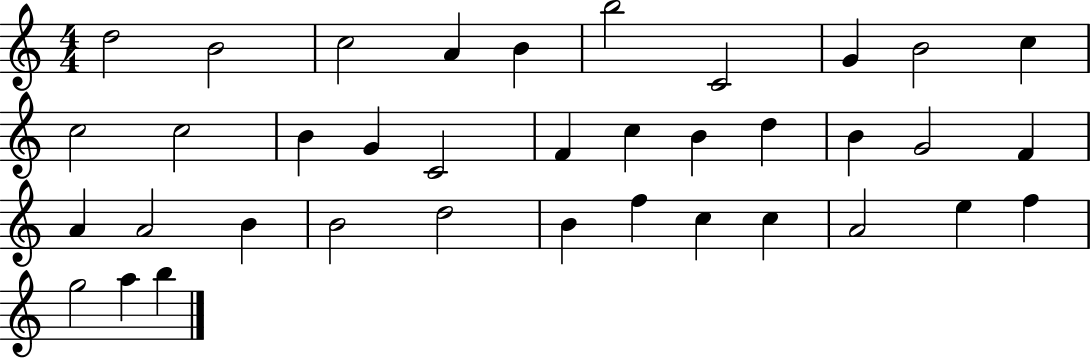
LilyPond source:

{
  \clef treble
  \numericTimeSignature
  \time 4/4
  \key c \major
  d''2 b'2 | c''2 a'4 b'4 | b''2 c'2 | g'4 b'2 c''4 | \break c''2 c''2 | b'4 g'4 c'2 | f'4 c''4 b'4 d''4 | b'4 g'2 f'4 | \break a'4 a'2 b'4 | b'2 d''2 | b'4 f''4 c''4 c''4 | a'2 e''4 f''4 | \break g''2 a''4 b''4 | \bar "|."
}